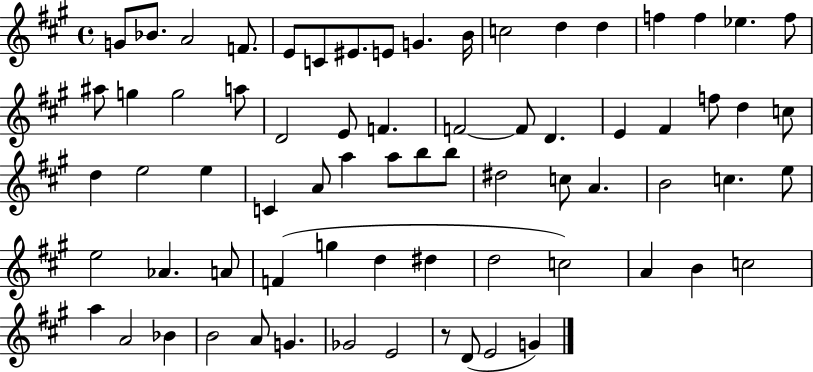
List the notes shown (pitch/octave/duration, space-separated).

G4/e Bb4/e. A4/h F4/e. E4/e C4/e E#4/e. E4/e G4/q. B4/s C5/h D5/q D5/q F5/q F5/q Eb5/q. F5/e A#5/e G5/q G5/h A5/e D4/h E4/e F4/q. F4/h F4/e D4/q. E4/q F#4/q F5/e D5/q C5/e D5/q E5/h E5/q C4/q A4/e A5/q A5/e B5/e B5/e D#5/h C5/e A4/q. B4/h C5/q. E5/e E5/h Ab4/q. A4/e F4/q G5/q D5/q D#5/q D5/h C5/h A4/q B4/q C5/h A5/q A4/h Bb4/q B4/h A4/e G4/q. Gb4/h E4/h R/e D4/e E4/h G4/q